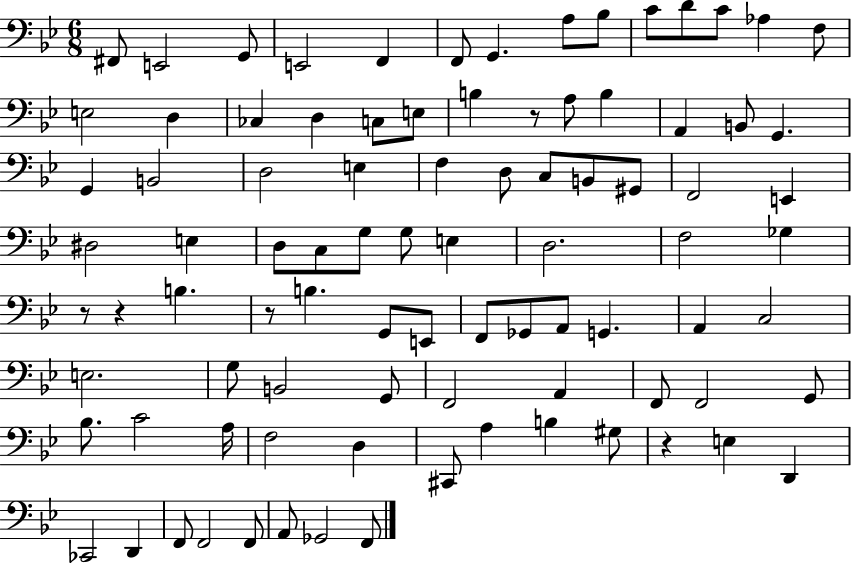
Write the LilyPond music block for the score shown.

{
  \clef bass
  \numericTimeSignature
  \time 6/8
  \key bes \major
  fis,8 e,2 g,8 | e,2 f,4 | f,8 g,4. a8 bes8 | c'8 d'8 c'8 aes4 f8 | \break e2 d4 | ces4 d4 c8 e8 | b4 r8 a8 b4 | a,4 b,8 g,4. | \break g,4 b,2 | d2 e4 | f4 d8 c8 b,8 gis,8 | f,2 e,4 | \break dis2 e4 | d8 c8 g8 g8 e4 | d2. | f2 ges4 | \break r8 r4 b4. | r8 b4. g,8 e,8 | f,8 ges,8 a,8 g,4. | a,4 c2 | \break e2. | g8 b,2 g,8 | f,2 a,4 | f,8 f,2 g,8 | \break bes8. c'2 a16 | f2 d4 | cis,8 a4 b4 gis8 | r4 e4 d,4 | \break ces,2 d,4 | f,8 f,2 f,8 | a,8 ges,2 f,8 | \bar "|."
}